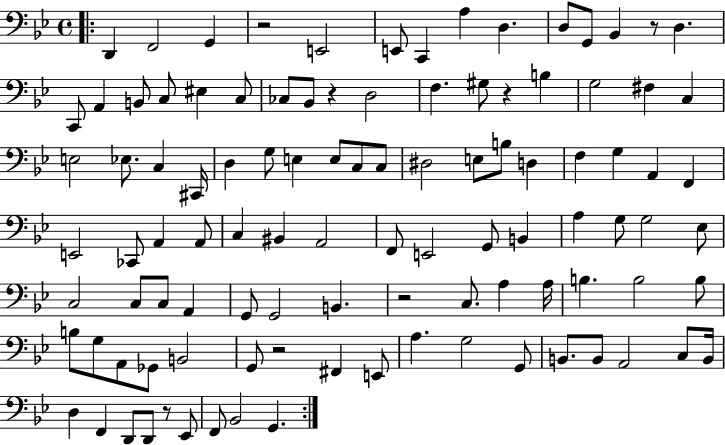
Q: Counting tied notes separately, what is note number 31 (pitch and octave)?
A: C#2